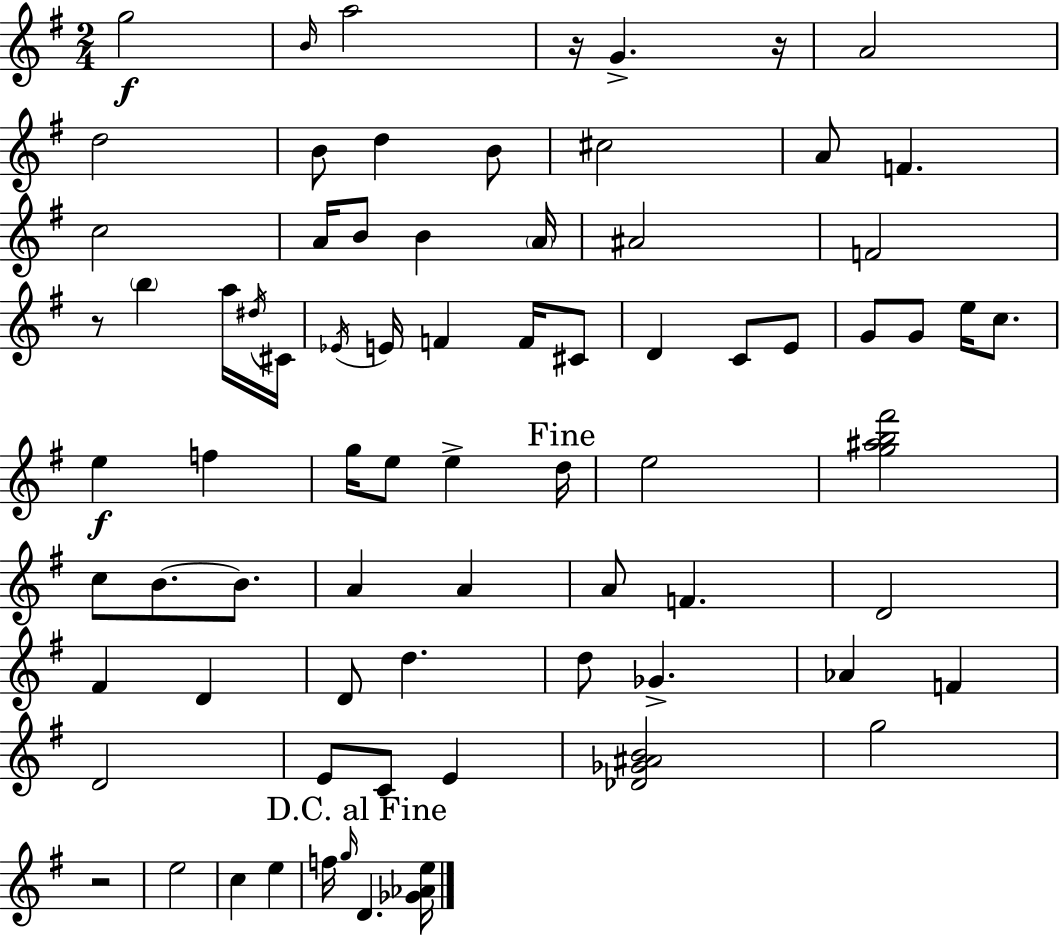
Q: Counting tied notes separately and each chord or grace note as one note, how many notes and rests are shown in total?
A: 76